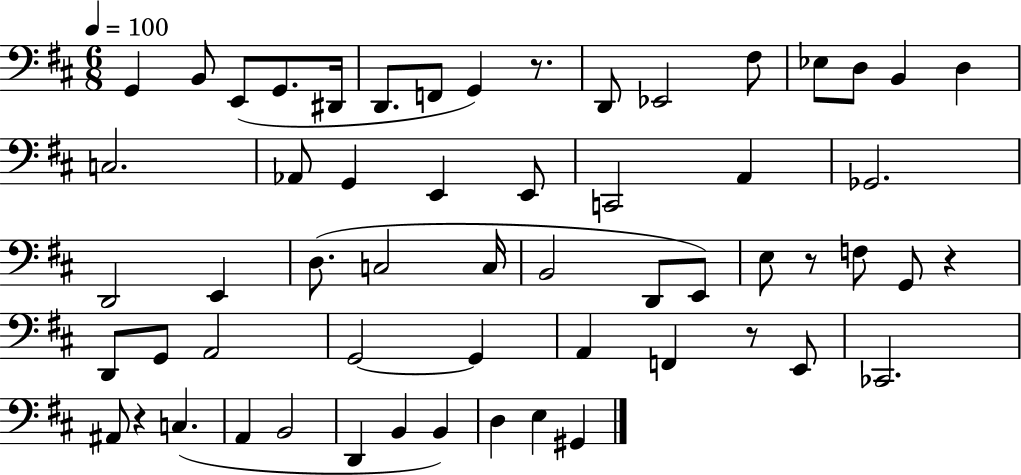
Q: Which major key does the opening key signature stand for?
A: D major